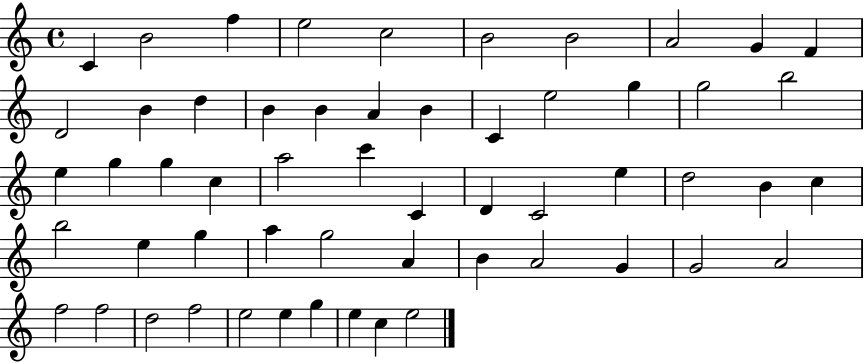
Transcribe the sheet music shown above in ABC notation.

X:1
T:
M:C
L:1/8
K:C
C2 B4 f2 | e4 c4 | B4 B4 | A4 G2 F2 |
D4 B2 d2 | B2 B2 A2 B2 | C2 e4 g2 | g4 b4 |
e2 g2 g2 c2 | a4 c'2 C2 | D2 C4 e2 | d4 B2 c2 |
b4 e2 g2 | a2 g4 A2 | B2 A4 G2 | G4 A4 |
f4 f4 | d4 f4 | e4 e2 g2 | e2 c2 e4 |]